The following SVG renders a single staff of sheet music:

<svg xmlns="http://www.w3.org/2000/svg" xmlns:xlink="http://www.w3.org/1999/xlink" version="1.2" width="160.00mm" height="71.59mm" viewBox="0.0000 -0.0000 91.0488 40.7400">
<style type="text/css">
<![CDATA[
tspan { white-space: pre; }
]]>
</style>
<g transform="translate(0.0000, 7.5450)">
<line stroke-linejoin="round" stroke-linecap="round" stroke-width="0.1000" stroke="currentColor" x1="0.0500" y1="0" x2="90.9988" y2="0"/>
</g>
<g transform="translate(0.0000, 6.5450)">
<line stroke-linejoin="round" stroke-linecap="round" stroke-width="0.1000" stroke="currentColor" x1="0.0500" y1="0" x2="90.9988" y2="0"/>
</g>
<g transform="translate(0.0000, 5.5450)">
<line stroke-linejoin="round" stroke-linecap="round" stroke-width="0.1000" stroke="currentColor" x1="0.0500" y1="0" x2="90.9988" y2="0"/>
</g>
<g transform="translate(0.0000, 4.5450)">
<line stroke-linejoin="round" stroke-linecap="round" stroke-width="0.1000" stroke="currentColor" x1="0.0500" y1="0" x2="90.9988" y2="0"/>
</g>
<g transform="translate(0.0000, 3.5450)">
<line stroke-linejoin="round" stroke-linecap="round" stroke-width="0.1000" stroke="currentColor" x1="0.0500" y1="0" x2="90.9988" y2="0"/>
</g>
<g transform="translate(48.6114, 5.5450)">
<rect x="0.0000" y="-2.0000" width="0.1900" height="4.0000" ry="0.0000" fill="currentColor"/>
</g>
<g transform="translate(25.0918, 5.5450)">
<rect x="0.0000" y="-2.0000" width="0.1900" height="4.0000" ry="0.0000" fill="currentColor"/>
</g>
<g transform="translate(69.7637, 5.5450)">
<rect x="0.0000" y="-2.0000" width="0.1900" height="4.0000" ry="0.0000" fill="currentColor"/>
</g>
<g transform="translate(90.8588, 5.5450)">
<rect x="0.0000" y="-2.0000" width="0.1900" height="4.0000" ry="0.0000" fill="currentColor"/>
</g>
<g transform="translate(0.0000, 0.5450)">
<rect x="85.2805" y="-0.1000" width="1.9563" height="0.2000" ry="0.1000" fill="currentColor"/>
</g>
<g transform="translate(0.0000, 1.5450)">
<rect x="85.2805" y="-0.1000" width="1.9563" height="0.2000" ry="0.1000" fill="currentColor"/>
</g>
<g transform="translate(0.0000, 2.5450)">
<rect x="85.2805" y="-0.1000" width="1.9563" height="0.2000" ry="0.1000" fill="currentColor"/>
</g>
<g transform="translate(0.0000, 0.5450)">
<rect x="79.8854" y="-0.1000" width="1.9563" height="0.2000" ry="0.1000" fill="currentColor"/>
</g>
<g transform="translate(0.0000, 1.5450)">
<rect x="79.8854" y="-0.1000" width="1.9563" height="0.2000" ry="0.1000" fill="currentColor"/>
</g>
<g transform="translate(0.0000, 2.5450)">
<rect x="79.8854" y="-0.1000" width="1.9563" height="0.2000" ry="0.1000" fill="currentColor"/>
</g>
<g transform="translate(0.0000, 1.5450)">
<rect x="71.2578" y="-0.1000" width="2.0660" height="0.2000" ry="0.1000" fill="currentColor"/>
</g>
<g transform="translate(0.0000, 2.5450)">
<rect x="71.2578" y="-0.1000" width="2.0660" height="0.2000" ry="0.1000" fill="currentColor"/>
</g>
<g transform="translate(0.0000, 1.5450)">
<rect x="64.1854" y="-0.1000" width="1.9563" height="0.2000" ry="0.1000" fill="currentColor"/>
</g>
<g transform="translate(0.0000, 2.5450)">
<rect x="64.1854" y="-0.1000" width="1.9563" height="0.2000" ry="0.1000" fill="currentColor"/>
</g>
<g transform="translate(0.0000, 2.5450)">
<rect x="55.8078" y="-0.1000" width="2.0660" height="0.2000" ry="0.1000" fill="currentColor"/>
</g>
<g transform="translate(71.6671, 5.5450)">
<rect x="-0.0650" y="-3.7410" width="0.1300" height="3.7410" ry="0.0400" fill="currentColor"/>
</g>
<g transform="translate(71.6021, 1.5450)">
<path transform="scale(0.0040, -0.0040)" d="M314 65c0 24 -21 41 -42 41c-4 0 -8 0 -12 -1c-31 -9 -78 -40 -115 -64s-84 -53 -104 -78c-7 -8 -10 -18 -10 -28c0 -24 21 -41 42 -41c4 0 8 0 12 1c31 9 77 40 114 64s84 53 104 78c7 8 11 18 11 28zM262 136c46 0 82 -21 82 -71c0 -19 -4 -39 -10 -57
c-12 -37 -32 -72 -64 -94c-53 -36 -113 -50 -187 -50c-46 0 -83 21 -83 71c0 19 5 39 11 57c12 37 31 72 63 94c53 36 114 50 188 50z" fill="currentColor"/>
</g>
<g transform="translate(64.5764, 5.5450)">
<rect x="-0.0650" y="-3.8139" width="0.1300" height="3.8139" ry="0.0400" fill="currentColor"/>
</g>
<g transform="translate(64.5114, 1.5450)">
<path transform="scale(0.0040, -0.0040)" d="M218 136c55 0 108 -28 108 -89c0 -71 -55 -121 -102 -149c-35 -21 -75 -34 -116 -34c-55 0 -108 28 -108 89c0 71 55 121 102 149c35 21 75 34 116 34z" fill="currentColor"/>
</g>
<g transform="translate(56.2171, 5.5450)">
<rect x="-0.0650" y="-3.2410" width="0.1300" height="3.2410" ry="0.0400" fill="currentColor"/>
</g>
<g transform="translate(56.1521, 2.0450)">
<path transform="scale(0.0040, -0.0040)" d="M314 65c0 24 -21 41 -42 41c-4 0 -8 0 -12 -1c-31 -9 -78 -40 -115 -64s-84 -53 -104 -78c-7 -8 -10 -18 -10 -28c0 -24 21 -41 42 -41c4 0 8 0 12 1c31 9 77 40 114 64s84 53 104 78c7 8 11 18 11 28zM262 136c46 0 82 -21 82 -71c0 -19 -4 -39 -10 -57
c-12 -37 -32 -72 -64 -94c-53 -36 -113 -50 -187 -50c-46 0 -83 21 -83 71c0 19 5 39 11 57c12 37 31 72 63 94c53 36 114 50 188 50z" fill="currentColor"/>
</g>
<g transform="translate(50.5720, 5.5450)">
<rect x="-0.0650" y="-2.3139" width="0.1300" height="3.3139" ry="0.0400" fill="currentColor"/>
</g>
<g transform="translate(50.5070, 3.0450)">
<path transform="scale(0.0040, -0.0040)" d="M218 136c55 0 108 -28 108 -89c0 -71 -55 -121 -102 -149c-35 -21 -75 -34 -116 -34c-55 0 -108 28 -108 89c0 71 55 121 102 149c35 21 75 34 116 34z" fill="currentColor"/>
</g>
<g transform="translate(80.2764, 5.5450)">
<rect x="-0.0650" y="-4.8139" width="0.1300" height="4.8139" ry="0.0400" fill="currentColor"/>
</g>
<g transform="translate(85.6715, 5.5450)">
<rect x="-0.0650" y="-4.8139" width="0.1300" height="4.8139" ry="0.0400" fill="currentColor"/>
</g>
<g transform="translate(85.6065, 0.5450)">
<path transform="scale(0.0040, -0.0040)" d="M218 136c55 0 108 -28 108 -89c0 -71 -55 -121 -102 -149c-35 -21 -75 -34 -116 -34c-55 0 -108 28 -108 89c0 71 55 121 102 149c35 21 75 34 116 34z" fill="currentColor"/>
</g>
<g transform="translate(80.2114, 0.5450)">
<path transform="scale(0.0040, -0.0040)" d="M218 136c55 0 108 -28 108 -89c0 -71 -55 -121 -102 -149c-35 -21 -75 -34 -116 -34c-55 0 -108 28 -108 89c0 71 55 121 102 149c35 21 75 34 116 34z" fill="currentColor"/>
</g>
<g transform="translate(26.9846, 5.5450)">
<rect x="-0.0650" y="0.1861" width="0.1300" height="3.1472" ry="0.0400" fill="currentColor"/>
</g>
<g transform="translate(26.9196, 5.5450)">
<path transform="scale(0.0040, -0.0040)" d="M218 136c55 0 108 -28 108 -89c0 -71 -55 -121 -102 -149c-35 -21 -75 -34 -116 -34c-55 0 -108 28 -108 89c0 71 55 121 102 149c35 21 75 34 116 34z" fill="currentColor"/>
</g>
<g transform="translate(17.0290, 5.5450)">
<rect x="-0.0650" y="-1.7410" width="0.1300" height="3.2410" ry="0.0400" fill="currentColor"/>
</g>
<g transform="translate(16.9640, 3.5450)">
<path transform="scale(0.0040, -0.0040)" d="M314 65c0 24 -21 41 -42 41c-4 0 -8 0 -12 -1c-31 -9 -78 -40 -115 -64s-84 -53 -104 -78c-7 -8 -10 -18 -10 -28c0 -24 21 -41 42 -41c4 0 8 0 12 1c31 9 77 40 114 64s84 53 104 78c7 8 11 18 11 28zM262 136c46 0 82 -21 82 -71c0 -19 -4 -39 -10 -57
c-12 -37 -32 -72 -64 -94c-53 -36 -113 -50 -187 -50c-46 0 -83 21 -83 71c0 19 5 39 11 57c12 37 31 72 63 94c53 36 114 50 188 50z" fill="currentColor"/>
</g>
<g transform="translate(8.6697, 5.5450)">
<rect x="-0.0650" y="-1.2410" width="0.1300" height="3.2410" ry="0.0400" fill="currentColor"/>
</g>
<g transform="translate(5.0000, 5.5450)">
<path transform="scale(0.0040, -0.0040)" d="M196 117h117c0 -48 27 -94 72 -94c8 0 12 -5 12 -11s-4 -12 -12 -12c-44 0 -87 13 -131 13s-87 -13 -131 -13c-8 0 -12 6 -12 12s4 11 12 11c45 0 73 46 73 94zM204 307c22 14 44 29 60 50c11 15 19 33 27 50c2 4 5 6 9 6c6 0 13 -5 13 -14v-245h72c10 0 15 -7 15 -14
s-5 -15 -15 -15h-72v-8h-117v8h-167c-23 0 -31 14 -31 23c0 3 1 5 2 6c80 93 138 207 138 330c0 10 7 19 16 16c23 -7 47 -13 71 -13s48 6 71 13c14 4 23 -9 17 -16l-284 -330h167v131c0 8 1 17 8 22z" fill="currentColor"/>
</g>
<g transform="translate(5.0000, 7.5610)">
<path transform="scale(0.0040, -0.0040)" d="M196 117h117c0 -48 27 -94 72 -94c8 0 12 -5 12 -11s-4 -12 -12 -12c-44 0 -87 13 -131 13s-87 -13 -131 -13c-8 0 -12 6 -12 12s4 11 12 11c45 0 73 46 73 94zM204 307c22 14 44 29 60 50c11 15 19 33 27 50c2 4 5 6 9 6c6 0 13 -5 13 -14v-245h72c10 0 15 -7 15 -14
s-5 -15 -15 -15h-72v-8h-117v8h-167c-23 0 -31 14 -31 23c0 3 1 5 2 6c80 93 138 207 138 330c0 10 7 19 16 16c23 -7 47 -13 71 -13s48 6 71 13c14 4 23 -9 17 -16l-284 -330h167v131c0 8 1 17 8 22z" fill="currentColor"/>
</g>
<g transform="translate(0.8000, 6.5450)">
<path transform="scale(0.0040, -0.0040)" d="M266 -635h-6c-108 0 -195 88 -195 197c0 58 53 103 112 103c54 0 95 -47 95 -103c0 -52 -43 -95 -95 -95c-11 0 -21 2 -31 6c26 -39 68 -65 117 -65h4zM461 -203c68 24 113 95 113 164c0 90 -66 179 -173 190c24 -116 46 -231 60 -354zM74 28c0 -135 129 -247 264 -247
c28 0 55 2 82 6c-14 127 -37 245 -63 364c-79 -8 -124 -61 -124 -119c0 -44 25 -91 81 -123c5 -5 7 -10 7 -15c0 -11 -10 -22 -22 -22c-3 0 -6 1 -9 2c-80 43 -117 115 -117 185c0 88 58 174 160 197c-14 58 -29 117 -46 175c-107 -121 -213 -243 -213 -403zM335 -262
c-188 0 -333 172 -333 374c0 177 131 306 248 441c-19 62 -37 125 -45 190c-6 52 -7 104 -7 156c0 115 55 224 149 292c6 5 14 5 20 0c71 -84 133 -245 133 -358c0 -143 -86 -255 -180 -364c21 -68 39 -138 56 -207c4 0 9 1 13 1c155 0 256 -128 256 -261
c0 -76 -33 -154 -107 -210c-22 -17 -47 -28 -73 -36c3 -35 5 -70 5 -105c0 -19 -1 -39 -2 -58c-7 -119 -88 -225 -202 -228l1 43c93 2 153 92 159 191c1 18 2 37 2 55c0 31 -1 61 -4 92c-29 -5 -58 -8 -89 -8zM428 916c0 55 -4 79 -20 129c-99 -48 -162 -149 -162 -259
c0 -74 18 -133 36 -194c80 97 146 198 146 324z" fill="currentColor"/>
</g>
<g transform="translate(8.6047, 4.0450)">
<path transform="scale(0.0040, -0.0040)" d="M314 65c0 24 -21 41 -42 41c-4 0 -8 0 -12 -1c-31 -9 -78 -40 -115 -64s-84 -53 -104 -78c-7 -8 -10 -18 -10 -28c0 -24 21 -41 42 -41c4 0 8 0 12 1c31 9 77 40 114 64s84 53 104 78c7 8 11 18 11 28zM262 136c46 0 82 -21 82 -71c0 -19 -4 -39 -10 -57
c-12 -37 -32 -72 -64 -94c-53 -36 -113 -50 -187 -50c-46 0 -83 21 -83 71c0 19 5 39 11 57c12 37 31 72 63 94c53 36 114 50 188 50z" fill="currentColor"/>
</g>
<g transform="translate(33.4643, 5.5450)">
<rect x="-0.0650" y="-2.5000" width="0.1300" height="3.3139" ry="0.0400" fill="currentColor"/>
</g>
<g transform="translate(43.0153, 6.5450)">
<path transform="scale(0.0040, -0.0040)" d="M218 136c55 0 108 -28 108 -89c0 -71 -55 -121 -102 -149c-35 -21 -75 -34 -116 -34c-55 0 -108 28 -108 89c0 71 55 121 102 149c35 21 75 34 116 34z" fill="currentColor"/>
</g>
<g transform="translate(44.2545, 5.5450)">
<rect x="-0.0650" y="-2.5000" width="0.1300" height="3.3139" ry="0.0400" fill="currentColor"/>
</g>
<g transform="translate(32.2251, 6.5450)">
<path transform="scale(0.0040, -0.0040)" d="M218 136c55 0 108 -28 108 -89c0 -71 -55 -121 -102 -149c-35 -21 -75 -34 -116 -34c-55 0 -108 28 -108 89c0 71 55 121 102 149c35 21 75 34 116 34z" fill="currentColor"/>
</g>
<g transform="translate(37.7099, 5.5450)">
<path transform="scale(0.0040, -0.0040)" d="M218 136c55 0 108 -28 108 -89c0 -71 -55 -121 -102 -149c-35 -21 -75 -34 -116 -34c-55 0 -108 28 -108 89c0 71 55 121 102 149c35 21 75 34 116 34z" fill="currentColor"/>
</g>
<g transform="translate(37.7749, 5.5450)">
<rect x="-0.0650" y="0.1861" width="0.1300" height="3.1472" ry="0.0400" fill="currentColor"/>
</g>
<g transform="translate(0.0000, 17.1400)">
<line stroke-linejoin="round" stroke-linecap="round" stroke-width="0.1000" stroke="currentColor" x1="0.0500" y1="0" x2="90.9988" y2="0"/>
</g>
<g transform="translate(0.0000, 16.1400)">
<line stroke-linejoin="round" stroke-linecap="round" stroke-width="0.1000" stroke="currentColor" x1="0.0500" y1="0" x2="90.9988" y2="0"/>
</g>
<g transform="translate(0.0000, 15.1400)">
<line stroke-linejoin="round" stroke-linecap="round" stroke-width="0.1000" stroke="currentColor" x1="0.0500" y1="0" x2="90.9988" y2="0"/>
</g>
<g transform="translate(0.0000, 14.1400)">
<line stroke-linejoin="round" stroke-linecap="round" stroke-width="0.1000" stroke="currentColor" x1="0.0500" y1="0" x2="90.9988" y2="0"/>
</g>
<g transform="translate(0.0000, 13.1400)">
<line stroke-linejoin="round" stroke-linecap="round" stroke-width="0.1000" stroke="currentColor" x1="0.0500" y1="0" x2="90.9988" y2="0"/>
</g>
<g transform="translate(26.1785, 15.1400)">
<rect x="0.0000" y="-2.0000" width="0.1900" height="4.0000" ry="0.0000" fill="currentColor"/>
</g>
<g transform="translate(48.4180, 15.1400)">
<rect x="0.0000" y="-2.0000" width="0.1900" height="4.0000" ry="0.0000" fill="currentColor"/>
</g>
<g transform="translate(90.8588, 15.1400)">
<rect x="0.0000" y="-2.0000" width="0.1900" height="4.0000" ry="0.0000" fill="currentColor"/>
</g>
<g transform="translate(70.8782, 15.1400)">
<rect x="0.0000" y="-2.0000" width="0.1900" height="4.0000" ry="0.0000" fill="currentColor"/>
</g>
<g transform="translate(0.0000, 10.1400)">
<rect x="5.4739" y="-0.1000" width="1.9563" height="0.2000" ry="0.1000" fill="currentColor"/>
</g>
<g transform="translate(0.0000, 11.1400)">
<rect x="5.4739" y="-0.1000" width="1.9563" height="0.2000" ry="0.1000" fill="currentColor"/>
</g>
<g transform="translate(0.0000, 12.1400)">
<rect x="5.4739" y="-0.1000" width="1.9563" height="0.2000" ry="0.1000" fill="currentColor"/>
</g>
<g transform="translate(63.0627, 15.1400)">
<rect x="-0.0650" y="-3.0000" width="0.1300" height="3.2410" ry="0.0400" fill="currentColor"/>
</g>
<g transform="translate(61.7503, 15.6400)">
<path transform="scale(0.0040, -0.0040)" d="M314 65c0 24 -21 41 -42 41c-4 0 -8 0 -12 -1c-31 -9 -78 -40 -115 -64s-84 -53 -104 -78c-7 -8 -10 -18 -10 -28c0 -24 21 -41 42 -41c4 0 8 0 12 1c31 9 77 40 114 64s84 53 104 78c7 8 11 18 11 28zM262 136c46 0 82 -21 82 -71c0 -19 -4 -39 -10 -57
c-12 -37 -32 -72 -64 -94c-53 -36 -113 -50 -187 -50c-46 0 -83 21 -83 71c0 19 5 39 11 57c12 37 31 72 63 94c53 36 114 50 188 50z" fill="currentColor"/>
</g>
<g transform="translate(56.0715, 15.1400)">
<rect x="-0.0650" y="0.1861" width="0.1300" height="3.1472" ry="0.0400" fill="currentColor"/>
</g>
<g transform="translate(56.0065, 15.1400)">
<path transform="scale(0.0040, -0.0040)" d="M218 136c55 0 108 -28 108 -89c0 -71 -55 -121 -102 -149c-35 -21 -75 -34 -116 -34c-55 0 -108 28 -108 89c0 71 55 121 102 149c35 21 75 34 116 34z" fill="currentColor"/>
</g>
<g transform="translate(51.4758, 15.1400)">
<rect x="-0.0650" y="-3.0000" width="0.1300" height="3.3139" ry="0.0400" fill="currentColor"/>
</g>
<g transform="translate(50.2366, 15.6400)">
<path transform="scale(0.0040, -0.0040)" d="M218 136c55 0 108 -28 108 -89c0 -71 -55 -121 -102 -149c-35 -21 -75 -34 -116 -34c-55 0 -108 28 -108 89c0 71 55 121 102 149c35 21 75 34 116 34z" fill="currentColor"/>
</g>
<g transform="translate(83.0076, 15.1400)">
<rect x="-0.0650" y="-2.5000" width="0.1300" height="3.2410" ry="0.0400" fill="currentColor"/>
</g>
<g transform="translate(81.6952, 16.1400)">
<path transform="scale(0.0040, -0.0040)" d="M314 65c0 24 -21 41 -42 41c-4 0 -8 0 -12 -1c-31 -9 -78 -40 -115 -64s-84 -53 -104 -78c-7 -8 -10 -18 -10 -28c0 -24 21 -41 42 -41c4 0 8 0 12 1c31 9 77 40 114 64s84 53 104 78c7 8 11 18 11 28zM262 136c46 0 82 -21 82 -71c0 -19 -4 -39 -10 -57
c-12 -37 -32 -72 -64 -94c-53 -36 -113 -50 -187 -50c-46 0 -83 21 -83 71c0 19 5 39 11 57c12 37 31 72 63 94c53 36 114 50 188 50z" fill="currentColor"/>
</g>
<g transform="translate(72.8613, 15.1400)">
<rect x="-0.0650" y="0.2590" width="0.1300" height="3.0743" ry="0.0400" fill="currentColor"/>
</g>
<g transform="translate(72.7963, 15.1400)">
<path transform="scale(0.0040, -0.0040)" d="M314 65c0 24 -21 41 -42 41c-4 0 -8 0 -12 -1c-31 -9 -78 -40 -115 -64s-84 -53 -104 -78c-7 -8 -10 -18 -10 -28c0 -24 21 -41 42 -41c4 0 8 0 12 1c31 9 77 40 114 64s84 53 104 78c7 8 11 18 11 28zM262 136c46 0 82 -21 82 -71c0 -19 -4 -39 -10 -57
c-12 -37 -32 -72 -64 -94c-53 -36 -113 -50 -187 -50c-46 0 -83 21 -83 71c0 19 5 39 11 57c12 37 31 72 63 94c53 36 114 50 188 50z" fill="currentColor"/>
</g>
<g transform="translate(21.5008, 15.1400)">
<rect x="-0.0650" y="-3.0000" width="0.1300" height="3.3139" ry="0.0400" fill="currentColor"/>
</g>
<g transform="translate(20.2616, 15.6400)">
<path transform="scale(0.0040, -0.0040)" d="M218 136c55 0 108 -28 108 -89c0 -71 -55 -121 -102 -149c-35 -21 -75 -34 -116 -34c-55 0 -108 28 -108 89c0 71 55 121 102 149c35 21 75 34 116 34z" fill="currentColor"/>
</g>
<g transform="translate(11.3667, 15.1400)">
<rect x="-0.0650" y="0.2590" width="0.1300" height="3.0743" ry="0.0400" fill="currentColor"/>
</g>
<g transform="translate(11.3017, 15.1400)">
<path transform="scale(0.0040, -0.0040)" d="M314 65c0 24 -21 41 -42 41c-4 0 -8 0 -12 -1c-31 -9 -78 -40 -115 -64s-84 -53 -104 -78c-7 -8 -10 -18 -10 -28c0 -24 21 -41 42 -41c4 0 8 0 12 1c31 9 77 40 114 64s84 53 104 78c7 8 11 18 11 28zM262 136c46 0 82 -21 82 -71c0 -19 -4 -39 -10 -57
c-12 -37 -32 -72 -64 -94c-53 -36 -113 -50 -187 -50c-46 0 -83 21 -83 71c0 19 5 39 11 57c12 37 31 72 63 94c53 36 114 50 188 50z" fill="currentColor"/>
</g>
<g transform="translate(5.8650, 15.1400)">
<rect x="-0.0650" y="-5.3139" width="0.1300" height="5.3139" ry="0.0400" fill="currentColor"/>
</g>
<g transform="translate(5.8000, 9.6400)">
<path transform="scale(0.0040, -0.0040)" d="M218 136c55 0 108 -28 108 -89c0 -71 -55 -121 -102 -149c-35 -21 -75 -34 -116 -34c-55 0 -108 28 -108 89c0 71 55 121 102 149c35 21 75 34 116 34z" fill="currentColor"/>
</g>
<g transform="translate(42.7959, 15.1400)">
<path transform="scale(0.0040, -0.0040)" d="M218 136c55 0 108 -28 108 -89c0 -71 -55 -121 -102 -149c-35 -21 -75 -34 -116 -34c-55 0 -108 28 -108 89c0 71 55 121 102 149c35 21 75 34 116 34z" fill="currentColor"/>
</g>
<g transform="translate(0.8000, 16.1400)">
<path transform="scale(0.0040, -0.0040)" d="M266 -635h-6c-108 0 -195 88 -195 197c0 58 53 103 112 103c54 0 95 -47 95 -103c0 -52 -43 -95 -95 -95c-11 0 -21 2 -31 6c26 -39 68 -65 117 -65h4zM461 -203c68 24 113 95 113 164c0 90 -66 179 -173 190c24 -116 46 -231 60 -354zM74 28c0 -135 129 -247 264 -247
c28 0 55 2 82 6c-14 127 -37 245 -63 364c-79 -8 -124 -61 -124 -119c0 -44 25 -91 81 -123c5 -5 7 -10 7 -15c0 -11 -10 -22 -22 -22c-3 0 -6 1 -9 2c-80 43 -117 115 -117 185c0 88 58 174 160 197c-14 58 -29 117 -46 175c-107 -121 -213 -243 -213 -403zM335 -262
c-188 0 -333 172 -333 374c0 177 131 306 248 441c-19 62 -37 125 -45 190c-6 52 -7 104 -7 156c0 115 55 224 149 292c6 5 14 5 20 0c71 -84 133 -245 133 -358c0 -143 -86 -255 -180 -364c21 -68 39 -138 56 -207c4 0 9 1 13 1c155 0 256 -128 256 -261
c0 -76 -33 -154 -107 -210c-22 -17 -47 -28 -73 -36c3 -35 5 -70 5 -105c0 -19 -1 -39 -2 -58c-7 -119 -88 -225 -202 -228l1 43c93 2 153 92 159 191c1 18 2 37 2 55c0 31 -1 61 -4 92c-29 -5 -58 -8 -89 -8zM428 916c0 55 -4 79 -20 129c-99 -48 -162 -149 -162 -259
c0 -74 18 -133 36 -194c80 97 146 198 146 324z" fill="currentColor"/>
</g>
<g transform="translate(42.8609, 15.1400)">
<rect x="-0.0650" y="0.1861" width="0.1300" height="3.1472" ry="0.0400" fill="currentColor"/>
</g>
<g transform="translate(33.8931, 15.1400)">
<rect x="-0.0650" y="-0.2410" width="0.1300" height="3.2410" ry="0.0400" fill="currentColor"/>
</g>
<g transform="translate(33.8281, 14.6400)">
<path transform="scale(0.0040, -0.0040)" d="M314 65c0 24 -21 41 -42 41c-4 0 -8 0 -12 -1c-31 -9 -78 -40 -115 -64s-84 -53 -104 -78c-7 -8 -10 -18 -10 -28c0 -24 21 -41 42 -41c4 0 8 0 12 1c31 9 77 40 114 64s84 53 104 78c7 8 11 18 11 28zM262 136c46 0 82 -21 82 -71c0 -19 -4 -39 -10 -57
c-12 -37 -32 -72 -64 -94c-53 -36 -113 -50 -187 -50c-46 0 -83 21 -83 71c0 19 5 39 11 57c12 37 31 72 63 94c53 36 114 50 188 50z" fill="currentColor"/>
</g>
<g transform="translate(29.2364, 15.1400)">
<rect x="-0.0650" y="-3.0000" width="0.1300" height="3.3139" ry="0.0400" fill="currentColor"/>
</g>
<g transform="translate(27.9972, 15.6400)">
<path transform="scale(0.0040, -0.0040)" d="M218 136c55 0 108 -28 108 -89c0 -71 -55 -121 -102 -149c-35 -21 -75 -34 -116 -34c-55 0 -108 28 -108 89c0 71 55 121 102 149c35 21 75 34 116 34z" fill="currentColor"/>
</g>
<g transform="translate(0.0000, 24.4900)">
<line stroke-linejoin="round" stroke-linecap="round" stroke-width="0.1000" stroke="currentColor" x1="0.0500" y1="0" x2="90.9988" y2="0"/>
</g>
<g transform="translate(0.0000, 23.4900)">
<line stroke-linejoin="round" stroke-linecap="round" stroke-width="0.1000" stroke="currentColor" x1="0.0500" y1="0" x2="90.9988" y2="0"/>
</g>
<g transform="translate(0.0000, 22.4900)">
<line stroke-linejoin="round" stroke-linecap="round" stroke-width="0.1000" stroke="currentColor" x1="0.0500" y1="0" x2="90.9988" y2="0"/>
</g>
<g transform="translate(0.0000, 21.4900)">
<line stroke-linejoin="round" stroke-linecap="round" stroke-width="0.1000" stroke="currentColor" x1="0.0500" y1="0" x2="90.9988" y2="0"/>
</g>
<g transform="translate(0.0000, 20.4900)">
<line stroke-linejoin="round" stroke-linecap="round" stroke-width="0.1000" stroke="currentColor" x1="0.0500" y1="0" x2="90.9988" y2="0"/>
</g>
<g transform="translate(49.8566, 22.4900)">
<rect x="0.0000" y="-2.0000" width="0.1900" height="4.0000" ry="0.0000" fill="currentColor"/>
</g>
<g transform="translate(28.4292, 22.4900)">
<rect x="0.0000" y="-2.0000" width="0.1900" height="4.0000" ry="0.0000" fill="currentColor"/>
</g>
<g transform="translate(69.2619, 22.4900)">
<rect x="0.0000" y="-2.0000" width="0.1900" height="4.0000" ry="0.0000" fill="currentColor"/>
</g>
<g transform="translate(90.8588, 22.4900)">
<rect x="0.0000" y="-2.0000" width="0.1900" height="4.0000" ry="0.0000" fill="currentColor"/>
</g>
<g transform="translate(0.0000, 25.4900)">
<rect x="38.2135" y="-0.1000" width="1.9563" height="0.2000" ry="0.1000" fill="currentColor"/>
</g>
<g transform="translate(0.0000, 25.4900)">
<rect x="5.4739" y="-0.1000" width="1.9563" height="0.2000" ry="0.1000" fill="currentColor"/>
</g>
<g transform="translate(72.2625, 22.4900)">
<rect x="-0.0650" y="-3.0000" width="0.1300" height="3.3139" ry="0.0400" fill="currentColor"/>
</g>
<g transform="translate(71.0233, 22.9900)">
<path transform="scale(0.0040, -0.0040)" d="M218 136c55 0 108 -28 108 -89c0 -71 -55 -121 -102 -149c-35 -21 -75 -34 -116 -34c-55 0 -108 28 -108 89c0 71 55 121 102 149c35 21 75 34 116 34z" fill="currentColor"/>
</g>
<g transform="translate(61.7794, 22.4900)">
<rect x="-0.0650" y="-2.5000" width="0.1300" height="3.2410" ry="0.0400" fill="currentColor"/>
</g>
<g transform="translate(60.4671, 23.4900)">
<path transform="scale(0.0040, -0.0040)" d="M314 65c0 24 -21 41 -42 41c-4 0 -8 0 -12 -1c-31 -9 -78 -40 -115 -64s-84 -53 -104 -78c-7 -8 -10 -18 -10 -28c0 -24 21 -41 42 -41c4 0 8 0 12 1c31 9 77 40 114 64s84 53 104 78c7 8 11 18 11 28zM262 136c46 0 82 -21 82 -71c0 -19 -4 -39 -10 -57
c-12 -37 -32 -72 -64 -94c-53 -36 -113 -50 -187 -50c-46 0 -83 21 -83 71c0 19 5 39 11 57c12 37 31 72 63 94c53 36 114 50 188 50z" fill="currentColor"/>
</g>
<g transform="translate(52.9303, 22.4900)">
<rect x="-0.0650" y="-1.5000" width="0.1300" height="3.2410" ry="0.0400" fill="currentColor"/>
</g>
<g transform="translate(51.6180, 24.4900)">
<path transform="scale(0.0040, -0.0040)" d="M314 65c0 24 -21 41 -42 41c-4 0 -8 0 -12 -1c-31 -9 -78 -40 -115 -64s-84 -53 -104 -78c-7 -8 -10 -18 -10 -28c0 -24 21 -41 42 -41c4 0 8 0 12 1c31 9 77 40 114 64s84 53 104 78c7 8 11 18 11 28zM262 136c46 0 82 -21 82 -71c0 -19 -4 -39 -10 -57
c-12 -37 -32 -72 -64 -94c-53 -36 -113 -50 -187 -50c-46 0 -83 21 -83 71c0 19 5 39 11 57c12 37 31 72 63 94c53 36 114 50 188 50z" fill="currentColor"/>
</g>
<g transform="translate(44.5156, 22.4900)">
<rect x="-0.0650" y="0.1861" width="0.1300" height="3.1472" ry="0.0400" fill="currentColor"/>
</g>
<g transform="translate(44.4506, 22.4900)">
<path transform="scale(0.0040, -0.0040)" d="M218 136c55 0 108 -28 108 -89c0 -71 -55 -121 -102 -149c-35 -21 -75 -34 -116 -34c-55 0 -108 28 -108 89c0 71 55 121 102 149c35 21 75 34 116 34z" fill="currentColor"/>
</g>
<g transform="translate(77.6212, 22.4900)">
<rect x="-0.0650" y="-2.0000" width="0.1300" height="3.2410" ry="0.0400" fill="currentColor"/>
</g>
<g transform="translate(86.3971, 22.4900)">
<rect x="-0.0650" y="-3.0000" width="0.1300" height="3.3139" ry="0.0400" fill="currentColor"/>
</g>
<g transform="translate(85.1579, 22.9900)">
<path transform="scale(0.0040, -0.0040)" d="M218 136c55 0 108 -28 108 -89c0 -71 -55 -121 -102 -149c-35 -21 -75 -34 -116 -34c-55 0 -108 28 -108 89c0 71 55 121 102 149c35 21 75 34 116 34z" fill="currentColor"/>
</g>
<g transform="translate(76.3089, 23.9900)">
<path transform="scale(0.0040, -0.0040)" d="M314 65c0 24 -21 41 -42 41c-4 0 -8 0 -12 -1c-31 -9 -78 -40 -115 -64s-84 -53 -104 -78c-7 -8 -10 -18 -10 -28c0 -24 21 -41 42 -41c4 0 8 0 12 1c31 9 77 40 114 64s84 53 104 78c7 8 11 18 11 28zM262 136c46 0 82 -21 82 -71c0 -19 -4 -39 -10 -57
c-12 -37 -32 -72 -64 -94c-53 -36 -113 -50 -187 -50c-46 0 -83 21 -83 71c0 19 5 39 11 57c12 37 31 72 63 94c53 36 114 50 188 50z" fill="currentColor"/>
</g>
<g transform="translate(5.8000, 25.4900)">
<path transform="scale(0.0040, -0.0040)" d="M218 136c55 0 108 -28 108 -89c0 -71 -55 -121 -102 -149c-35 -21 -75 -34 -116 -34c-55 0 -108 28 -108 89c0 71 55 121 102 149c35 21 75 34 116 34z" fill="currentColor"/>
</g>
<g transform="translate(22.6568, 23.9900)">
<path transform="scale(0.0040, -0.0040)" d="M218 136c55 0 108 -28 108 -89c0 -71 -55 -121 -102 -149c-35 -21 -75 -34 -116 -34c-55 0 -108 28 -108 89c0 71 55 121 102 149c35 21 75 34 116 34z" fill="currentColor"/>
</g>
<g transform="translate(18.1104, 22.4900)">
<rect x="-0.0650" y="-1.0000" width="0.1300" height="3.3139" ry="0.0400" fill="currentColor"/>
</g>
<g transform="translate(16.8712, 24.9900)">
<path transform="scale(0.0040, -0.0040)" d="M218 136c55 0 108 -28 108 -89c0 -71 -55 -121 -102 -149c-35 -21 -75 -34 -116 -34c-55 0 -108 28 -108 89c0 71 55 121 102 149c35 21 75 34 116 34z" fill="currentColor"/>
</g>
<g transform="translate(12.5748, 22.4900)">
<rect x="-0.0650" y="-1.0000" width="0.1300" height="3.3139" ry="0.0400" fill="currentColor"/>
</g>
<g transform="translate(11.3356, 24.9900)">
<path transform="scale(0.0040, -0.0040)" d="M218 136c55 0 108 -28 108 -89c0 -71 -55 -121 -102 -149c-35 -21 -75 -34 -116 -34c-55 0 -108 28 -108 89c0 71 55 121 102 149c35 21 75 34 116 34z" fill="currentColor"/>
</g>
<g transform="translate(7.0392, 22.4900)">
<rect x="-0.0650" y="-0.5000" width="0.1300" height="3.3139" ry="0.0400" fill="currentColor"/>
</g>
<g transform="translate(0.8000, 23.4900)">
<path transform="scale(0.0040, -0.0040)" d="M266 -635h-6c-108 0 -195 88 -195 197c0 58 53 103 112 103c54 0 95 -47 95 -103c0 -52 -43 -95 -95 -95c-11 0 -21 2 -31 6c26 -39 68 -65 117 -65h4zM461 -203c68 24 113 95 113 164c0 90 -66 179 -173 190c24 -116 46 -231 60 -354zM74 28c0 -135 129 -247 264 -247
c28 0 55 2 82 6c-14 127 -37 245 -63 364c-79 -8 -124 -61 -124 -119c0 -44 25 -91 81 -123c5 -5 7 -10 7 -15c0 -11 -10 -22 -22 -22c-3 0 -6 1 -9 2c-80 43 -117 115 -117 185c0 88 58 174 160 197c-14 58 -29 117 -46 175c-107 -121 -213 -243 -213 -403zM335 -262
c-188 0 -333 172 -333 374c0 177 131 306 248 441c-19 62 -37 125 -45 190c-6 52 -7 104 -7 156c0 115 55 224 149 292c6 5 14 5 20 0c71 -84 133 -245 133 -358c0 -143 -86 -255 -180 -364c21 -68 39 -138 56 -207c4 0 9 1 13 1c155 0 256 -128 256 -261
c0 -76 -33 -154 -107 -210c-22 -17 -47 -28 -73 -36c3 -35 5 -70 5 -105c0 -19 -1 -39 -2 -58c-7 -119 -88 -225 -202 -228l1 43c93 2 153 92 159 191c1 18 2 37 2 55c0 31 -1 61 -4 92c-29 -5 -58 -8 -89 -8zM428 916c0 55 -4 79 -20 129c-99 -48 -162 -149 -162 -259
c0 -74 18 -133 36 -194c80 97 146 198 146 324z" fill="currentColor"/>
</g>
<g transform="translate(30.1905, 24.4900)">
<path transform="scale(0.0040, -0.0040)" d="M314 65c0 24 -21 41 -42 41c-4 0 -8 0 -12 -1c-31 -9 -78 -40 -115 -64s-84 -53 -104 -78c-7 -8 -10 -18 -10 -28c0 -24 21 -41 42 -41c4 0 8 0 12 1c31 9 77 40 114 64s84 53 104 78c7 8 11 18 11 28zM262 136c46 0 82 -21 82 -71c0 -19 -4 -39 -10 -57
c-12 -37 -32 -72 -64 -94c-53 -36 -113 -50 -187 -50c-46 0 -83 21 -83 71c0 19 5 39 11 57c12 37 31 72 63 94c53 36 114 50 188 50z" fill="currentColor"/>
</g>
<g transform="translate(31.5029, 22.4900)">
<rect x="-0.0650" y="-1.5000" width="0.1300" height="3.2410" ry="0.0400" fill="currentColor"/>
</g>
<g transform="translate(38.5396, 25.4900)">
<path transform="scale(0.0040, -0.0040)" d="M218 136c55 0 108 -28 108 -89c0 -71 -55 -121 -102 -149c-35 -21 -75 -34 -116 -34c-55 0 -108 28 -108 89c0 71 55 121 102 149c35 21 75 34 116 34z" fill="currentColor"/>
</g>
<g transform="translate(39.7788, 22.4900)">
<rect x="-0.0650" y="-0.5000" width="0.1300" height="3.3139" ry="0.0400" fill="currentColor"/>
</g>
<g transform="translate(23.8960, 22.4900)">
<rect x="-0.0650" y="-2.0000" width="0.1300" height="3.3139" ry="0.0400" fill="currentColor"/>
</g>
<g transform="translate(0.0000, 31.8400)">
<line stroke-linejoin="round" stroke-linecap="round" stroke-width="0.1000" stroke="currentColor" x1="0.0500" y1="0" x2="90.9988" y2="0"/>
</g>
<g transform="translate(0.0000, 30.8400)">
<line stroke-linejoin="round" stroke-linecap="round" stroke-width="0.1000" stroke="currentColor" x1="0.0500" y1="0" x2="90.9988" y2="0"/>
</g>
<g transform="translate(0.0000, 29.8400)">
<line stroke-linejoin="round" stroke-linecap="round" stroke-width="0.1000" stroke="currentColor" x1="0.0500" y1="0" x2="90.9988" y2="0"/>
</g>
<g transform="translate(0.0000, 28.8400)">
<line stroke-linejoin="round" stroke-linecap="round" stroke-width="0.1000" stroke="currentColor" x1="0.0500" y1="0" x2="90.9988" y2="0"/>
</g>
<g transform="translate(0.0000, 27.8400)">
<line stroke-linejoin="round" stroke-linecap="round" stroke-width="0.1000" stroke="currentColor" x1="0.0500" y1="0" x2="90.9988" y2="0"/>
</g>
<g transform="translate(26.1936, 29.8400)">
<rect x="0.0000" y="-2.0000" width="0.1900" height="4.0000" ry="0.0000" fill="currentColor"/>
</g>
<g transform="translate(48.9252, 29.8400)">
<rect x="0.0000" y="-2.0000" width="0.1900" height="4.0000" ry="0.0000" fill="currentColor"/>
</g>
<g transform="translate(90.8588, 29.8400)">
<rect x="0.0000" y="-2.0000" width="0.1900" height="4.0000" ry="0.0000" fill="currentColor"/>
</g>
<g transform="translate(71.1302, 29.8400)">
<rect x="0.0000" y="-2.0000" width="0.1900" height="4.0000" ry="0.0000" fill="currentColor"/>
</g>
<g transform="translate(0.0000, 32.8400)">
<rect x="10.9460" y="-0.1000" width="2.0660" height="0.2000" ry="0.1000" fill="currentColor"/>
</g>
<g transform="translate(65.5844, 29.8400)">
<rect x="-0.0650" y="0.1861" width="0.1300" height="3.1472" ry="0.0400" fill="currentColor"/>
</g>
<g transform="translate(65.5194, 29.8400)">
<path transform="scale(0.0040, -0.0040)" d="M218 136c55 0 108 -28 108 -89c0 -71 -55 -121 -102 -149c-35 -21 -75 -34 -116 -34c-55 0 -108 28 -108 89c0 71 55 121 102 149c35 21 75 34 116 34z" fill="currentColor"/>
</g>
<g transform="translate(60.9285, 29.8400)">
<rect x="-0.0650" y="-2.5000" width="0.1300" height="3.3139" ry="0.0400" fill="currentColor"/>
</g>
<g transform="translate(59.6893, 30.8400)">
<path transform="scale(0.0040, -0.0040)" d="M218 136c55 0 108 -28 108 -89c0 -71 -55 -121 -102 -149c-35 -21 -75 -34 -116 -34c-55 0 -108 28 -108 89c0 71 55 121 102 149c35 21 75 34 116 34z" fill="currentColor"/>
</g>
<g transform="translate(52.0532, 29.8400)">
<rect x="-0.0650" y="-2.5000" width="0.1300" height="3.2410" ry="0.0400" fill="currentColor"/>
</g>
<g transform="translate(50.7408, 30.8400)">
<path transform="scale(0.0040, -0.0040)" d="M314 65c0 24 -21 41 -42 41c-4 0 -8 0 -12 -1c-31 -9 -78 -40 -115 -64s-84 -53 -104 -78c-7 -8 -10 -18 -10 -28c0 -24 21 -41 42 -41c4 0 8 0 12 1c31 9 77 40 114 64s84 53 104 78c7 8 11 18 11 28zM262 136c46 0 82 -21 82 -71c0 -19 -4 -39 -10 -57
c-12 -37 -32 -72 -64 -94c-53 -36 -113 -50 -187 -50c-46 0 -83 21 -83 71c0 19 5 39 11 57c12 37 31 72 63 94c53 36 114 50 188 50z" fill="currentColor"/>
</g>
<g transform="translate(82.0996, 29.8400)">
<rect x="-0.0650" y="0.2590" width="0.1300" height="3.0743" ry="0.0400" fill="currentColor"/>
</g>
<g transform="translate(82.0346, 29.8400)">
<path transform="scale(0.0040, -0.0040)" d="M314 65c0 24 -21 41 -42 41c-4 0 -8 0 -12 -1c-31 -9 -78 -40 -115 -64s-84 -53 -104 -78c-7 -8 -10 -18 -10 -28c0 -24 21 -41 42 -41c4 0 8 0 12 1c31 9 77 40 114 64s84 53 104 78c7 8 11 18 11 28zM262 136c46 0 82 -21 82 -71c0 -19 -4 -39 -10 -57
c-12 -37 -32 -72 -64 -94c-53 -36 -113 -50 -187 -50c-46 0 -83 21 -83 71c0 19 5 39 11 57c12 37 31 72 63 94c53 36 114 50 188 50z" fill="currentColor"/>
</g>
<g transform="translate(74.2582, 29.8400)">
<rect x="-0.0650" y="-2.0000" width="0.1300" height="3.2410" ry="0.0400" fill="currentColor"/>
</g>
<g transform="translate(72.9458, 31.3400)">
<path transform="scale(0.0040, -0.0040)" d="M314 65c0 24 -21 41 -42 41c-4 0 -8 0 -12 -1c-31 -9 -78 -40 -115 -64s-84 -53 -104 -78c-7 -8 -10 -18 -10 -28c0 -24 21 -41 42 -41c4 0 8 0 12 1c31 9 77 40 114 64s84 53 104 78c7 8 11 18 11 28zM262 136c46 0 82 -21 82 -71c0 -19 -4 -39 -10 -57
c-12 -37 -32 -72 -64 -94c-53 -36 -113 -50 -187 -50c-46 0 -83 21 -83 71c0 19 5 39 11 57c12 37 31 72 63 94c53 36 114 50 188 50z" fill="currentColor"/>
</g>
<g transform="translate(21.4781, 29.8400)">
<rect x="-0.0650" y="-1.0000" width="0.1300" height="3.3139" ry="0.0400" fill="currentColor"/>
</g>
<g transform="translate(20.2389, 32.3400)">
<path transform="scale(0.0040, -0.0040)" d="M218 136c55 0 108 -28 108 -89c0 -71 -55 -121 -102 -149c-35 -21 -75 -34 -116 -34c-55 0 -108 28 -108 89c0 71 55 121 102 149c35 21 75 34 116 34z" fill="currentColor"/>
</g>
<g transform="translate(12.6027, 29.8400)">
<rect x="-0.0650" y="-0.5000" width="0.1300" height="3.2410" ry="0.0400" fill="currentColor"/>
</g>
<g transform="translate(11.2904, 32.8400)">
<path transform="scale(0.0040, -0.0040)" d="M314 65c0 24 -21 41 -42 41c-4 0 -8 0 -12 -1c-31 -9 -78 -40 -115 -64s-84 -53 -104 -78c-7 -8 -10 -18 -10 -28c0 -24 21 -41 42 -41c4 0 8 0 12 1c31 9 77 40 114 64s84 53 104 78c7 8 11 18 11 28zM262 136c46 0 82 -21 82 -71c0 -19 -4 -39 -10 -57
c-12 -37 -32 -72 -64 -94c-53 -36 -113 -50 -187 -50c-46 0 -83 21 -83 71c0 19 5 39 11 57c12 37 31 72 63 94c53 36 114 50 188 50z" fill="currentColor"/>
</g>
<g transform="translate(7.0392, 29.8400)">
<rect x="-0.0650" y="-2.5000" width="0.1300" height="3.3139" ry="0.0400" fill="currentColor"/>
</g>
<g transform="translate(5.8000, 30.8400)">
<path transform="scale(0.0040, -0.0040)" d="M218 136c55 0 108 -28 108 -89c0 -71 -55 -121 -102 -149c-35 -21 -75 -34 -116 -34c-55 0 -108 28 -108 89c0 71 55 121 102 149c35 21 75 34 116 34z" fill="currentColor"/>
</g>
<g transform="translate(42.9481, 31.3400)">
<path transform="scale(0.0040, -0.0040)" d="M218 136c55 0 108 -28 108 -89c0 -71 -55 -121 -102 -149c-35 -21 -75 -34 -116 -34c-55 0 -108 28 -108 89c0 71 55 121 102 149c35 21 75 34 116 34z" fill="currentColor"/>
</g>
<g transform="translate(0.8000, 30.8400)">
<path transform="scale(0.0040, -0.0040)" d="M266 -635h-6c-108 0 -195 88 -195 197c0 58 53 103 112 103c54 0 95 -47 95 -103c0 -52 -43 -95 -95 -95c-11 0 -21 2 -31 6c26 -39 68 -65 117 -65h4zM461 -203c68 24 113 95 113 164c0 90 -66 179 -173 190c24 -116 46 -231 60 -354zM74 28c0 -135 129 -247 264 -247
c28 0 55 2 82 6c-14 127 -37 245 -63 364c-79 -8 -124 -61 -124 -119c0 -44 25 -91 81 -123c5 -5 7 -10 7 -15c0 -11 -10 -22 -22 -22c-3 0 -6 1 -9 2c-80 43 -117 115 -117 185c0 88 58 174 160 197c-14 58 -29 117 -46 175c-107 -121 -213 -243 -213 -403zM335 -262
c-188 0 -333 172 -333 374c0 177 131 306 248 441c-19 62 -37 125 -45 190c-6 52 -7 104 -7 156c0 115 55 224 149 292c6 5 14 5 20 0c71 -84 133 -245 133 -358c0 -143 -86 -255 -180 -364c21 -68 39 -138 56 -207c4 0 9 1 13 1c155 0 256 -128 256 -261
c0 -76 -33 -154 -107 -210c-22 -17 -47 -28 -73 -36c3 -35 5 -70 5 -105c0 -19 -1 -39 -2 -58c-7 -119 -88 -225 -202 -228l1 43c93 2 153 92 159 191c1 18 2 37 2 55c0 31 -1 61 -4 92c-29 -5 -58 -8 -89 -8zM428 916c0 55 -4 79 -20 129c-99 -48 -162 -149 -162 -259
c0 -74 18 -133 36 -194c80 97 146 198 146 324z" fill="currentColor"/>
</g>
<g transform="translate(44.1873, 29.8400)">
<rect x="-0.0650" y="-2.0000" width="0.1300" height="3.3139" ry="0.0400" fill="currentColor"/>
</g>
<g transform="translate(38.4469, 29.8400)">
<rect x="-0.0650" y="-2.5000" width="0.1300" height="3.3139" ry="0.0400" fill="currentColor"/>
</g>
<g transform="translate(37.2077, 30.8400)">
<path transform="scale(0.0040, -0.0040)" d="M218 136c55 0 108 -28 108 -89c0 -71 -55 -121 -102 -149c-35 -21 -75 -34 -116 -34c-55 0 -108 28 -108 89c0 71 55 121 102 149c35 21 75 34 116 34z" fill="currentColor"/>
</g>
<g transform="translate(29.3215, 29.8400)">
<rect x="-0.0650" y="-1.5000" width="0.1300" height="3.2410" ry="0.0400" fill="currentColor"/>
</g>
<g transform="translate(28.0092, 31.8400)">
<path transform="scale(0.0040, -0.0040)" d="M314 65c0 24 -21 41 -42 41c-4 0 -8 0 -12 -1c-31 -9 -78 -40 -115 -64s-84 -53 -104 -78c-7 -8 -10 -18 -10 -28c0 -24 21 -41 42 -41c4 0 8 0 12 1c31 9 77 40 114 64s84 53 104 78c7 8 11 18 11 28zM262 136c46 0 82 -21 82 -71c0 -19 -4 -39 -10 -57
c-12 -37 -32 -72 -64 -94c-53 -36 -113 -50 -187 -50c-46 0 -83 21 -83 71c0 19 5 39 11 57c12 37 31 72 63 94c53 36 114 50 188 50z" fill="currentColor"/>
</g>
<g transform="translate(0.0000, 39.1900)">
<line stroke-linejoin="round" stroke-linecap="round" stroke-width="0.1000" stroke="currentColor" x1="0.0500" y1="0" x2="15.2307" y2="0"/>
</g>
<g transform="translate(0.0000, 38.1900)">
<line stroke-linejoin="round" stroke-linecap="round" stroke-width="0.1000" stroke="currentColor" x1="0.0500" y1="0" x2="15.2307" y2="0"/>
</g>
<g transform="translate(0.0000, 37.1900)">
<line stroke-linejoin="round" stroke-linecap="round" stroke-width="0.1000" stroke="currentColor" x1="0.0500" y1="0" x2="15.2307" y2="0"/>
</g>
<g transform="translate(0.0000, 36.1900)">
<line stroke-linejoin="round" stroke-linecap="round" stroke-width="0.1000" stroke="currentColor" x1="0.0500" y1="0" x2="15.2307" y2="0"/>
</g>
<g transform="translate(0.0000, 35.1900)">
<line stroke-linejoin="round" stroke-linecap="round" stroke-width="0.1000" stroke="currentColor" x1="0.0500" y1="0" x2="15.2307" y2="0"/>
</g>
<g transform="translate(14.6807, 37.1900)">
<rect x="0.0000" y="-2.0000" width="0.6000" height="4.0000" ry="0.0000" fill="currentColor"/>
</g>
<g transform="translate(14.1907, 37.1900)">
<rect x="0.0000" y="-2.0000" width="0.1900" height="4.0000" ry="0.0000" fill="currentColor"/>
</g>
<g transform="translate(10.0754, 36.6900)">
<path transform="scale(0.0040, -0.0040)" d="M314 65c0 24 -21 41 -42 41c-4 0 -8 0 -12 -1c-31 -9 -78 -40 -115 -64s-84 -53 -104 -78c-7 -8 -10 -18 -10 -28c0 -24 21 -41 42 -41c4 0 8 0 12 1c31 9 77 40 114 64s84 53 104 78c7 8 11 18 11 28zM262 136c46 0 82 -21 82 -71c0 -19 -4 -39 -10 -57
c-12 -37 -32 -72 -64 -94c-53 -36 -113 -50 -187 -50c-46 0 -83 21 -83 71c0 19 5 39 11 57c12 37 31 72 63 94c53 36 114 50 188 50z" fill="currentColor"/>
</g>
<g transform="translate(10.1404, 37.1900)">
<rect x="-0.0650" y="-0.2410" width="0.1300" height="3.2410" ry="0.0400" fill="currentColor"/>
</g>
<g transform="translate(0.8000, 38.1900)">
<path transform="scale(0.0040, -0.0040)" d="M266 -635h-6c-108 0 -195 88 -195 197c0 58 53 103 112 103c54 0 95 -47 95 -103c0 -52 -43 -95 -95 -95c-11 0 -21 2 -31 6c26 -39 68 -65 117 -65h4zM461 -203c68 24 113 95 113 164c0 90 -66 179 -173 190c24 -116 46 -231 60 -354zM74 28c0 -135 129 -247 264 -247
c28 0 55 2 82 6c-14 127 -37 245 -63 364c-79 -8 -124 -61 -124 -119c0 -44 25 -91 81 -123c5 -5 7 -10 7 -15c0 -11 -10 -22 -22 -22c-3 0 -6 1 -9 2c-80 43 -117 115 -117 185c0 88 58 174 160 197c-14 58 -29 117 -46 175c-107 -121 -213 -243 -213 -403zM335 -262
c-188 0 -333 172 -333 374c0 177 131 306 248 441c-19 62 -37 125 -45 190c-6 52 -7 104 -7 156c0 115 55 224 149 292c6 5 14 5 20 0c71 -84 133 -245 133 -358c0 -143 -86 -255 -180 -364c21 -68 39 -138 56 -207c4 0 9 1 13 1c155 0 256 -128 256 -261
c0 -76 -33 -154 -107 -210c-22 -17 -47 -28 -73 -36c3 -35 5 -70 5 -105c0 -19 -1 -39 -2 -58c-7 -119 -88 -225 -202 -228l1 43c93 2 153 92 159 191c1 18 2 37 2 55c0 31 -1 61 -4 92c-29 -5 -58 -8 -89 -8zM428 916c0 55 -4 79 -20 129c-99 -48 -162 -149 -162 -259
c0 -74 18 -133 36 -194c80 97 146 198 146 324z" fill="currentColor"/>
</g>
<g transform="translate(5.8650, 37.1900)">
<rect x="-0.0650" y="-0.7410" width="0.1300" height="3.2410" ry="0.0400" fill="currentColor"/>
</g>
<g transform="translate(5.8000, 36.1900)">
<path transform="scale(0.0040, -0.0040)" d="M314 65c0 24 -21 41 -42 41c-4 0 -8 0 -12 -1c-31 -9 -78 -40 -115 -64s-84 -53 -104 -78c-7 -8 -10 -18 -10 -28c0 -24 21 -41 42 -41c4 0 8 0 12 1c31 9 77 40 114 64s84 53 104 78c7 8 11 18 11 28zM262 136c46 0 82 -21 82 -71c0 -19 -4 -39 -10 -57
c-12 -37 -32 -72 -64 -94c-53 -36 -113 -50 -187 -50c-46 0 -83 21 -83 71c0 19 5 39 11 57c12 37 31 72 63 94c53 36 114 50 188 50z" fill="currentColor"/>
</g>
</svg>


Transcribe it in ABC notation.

X:1
T:
M:4/4
L:1/8
K:C
e4 f4 | B2 G2 B2 G2 | g2 b4 c'2 | c'4 e'2 e'2 |
f'2 B4 A2 | A2 c4 B2 | A2 B2 A4 | B4 G4 |
C2 D2 D2 F2 | E4 C2 B2 | E4 G4 | A2 F4 A2 |
G2 C4 D2 | E4 G2 F2 | G4 G2 B2 | F4 B4 |
d4 c4 |]